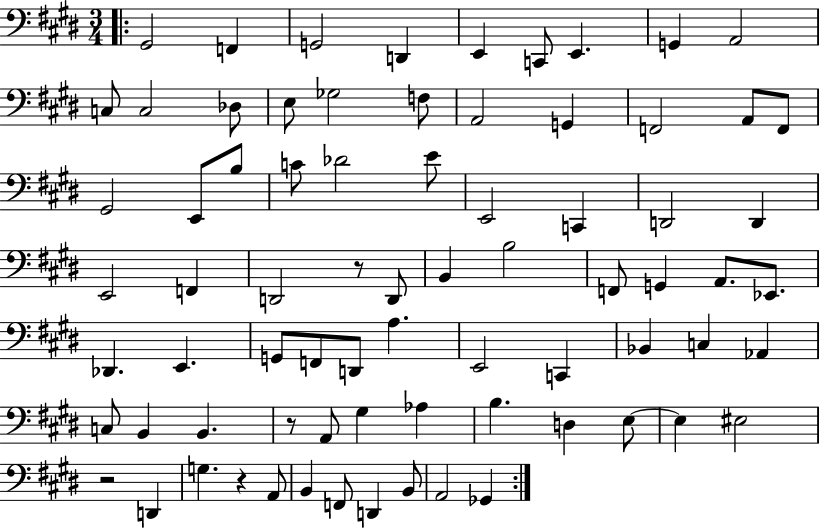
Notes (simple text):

G#2/h F2/q G2/h D2/q E2/q C2/e E2/q. G2/q A2/h C3/e C3/h Db3/e E3/e Gb3/h F3/e A2/h G2/q F2/h A2/e F2/e G#2/h E2/e B3/e C4/e Db4/h E4/e E2/h C2/q D2/h D2/q E2/h F2/q D2/h R/e D2/e B2/q B3/h F2/e G2/q A2/e. Eb2/e. Db2/q. E2/q. G2/e F2/e D2/e A3/q. E2/h C2/q Bb2/q C3/q Ab2/q C3/e B2/q B2/q. R/e A2/e G#3/q Ab3/q B3/q. D3/q E3/e E3/q E#3/h R/h D2/q G3/q. R/q A2/e B2/q F2/e D2/q B2/e A2/h Gb2/q